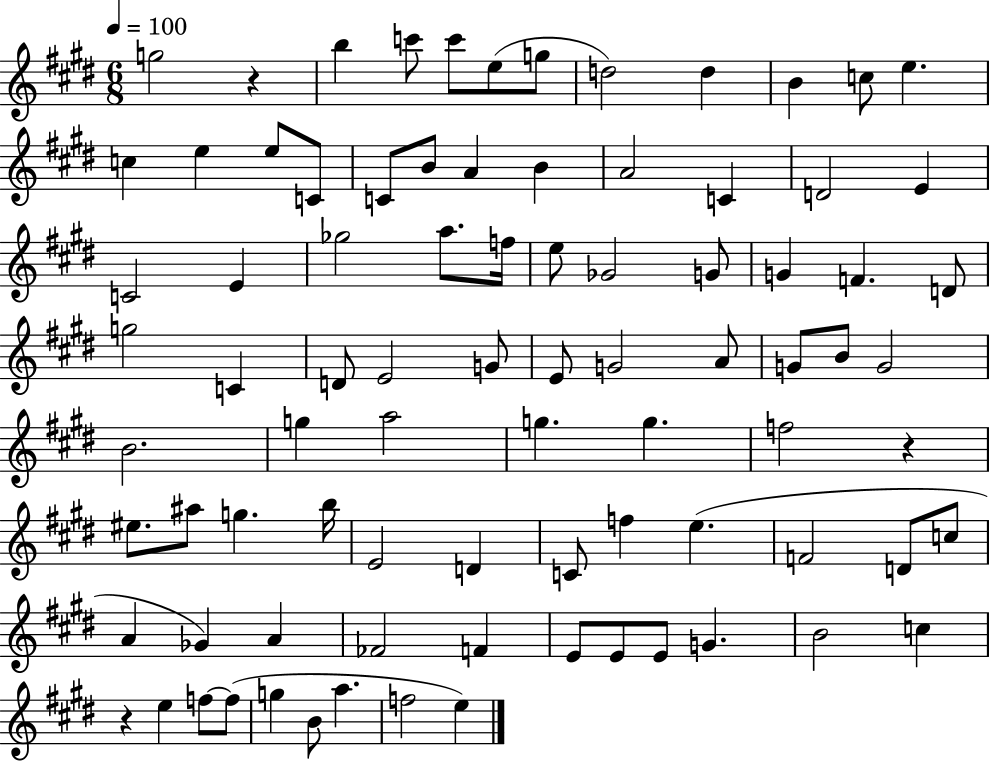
X:1
T:
M:6/8
L:1/8
Q:1/4=100
K:E
=g4 z2 | b2 =c' =c' (e =g | =d4) =d2 | B2 =c e3 |
=c2 e2 e =C | =C B A2 B2 | A4 =C2 | =D4 E2 |
=C4 E2 | _g4 a3/2 =f/2 | e _G4 =G | =G2 =F3 =D |
=g4 =C2 | =D E4 =G | E =G4 A | =G B =G4 |
B6 | =g2 a4 | =g3 =g3 | =f4 z2 |
^e3/2 ^a =g3 b/2 | E4 =D2 | =C =f2 (e3 | =F4 =D =c |
A2 _G2) A2 | _F4 =F2 | E E E =G3 | B4 =c2 |
z2 e2 =f- (=f | =g2 B a3 | =f4 e2) |]